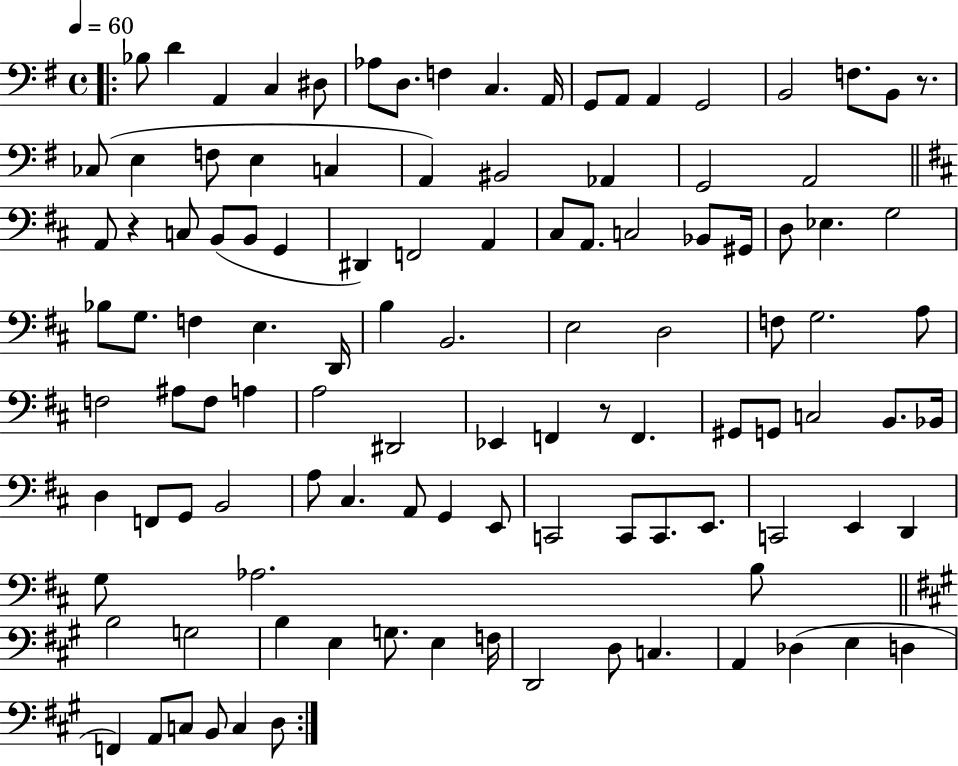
Bb3/e D4/q A2/q C3/q D#3/e Ab3/e D3/e. F3/q C3/q. A2/s G2/e A2/e A2/q G2/h B2/h F3/e. B2/e R/e. Cb3/e E3/q F3/e E3/q C3/q A2/q B#2/h Ab2/q G2/h A2/h A2/e R/q C3/e B2/e B2/e G2/q D#2/q F2/h A2/q C#3/e A2/e. C3/h Bb2/e G#2/s D3/e Eb3/q. G3/h Bb3/e G3/e. F3/q E3/q. D2/s B3/q B2/h. E3/h D3/h F3/e G3/h. A3/e F3/h A#3/e F3/e A3/q A3/h D#2/h Eb2/q F2/q R/e F2/q. G#2/e G2/e C3/h B2/e. Bb2/s D3/q F2/e G2/e B2/h A3/e C#3/q. A2/e G2/q E2/e C2/h C2/e C2/e. E2/e. C2/h E2/q D2/q G3/e Ab3/h. B3/e B3/h G3/h B3/q E3/q G3/e. E3/q F3/s D2/h D3/e C3/q. A2/q Db3/q E3/q D3/q F2/q A2/e C3/e B2/e C3/q D3/e